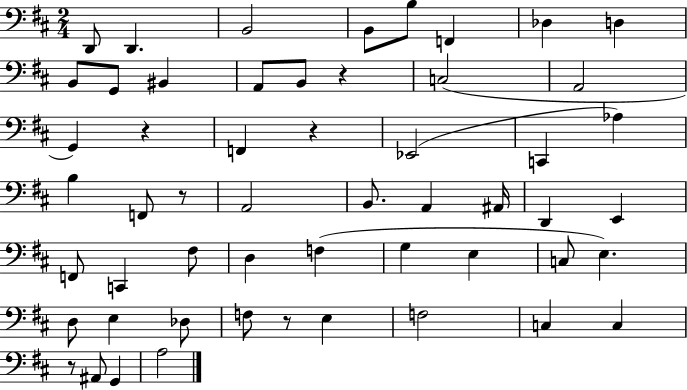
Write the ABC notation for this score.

X:1
T:
M:2/4
L:1/8
K:D clef=bass
D,, D,,3 | B,,4 | B,, B, =F,,2 | _D,2 =D,2 |
B,, G,, ^B,,2 | A,, B,, z2 | (=C,4 | A,,4 |
G,,2) z2 | =F,,2 z2 | (_E,,4 | =C,,2 _A,2) |
B,2 =F,, z | A,,4 | B,,3/2 A,,2 ^A,,/2 | D,,2 E,,2 |
=F,, =C,,2 ^F, | D,2 (=F,2 | G,2 E,2 | =C, E,3) |
D, E,2 _D, | =F, z E,2 | =F,4 | =C,2 =C,2 |
z ^A,, G,,2 | A,4 |]